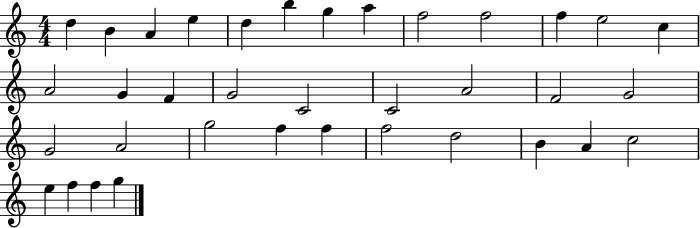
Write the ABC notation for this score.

X:1
T:
M:4/4
L:1/8
K:C
d2 B2 A2 e2 | d2 b2 g2 a2 | f4 f4 | f2 e4 c2 |
A4 G2 F2 | G4 C4 | C4 A4 | F4 G4 |
G4 A4 | g4 f2 f2 | f4 d4 | B2 A2 c4 |
e2 f2 f2 g2 |]